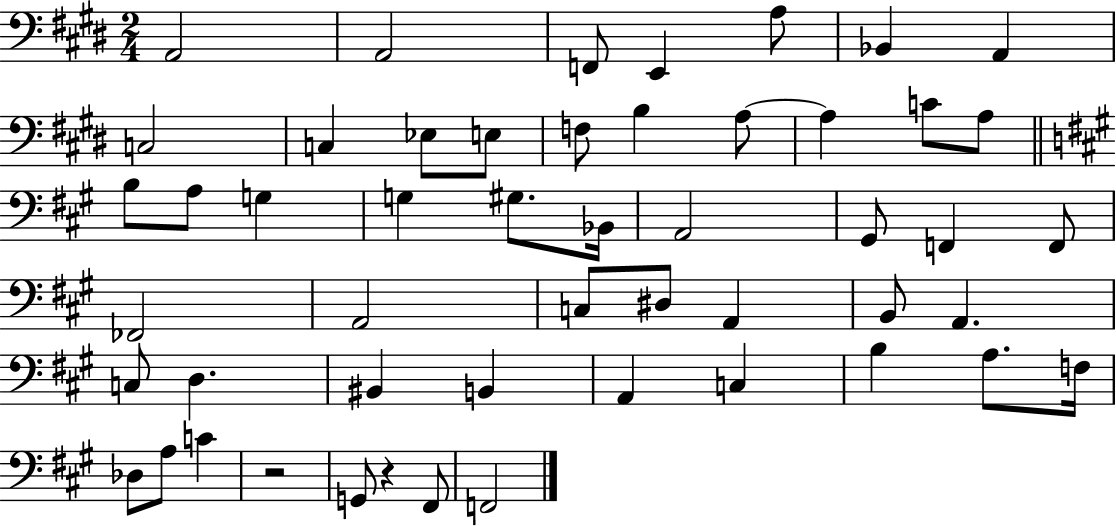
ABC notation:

X:1
T:
M:2/4
L:1/8
K:E clef=bass
A,,4 | A,,4 | =F,, E,,2 A, | _B,,2 A,,2 |
=C,4 | =C,2 _E, =E, | =F, B,2 A,- | A,2 =C A, ||
K:A clef=bass
B, A, =G,2 | =G,2 ^G,3/2 _B,,/2 | A,,4 | G,, =F,,2 =F,, |
_F,,4 | A,,4 | =C, ^D, A,,2 | B,, A,,3 |
=C, D,3 | ^B,,2 =B,,2 | A,,2 =C,2 | B,2 A,3/2 =F,/2 |
_D, A, =C2 | z4 | =G,, z2 F,, | =F,,4 |]